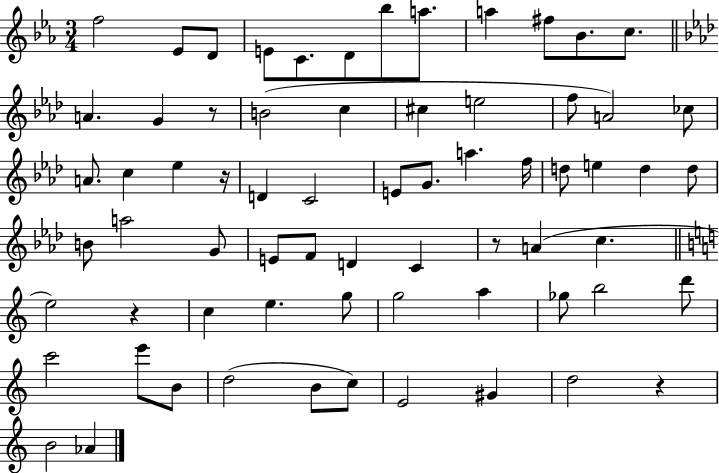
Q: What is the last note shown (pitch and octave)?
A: Ab4